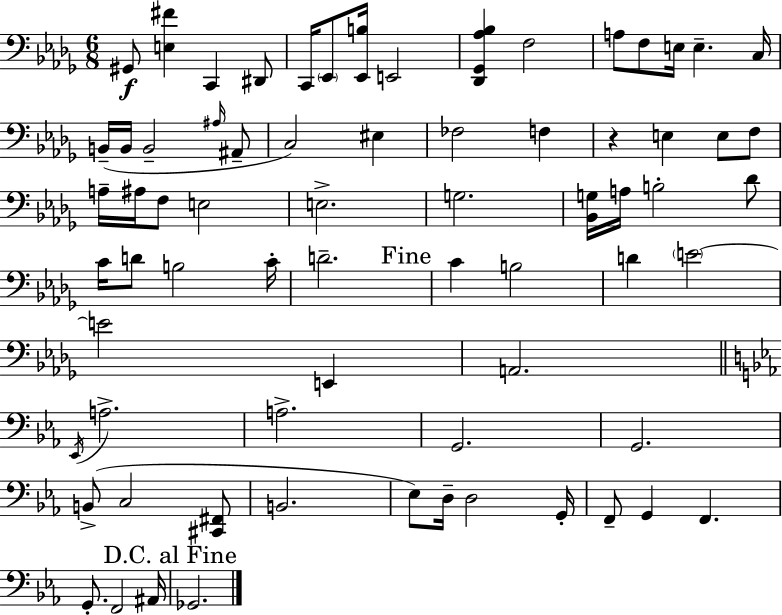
{
  \clef bass
  \numericTimeSignature
  \time 6/8
  \key bes \minor
  gis,8\f <e fis'>4 c,4 dis,8 | c,16 \parenthesize ees,8 <ees, b>16 e,2 | <des, ges, aes bes>4 f2 | a8 f8 e16 e4.-- c16 | \break b,16--( b,16 b,2-- \grace { ais16 } ais,8-- | c2) eis4 | fes2 f4 | r4 e4 e8 f8 | \break a16-- ais16 f8 e2 | e2.-> | g2. | <bes, g>16 a16 b2-. des'8 | \break c'16 d'8 b2 c'16-. | d'2.-- | \once \override Score.RehearsalMark.break-visibility = #begin-of-line-invisible \once \override Score.RehearsalMark.self-alignment-X = #RIGHT \mark "Fine" c'4 b2 | d'4 \parenthesize e'2~ | \break e'2 e,4 | a,2. | \bar "||" \break \key ees \major \acciaccatura { ees,16 } a2.-> | a2.-> | g,2. | g,2. | \break b,8->( c2 <cis, fis,>8 | b,2. | ees8) d16-- d2 g,16-. | f,8-- g,4 f,4. | \break g,8.-. f,2 ais,16 | ges,2. | \once \override Score.RehearsalMark.break-visibility = #begin-of-line-invisible \once \override Score.RehearsalMark.self-alignment-X = #RIGHT \mark "D.C. al Fine" \bar "|."
}